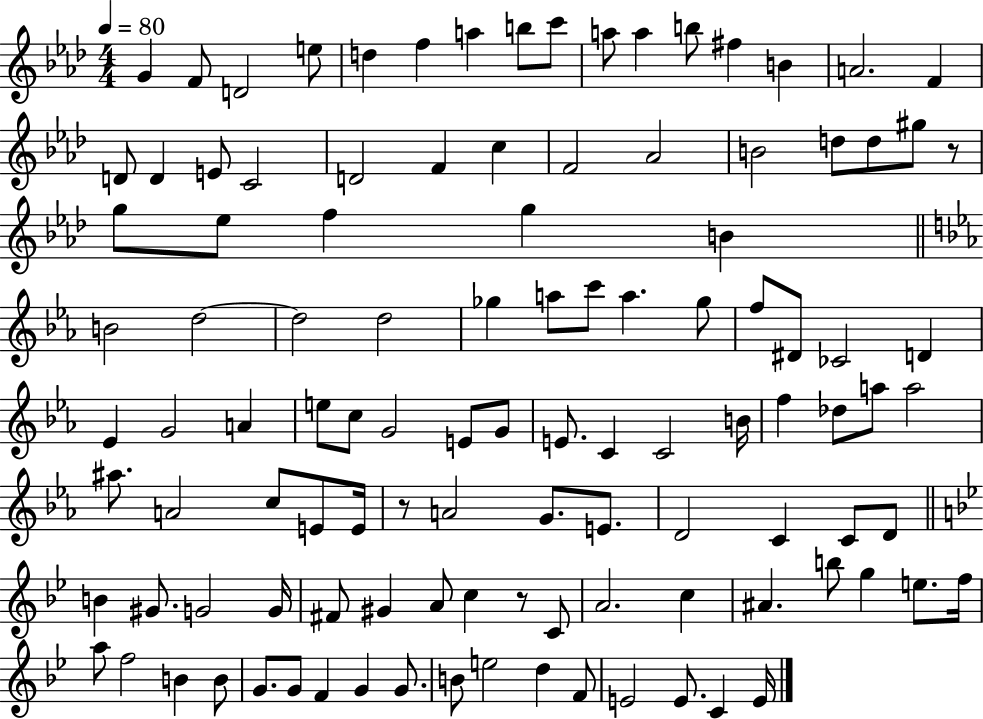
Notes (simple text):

G4/q F4/e D4/h E5/e D5/q F5/q A5/q B5/e C6/e A5/e A5/q B5/e F#5/q B4/q A4/h. F4/q D4/e D4/q E4/e C4/h D4/h F4/q C5/q F4/h Ab4/h B4/h D5/e D5/e G#5/e R/e G5/e Eb5/e F5/q G5/q B4/q B4/h D5/h D5/h D5/h Gb5/q A5/e C6/e A5/q. Gb5/e F5/e D#4/e Cb4/h D4/q Eb4/q G4/h A4/q E5/e C5/e G4/h E4/e G4/e E4/e. C4/q C4/h B4/s F5/q Db5/e A5/e A5/h A#5/e. A4/h C5/e E4/e E4/s R/e A4/h G4/e. E4/e. D4/h C4/q C4/e D4/e B4/q G#4/e. G4/h G4/s F#4/e G#4/q A4/e C5/q R/e C4/e A4/h. C5/q A#4/q. B5/e G5/q E5/e. F5/s A5/e F5/h B4/q B4/e G4/e. G4/e F4/q G4/q G4/e. B4/e E5/h D5/q F4/e E4/h E4/e. C4/q E4/s